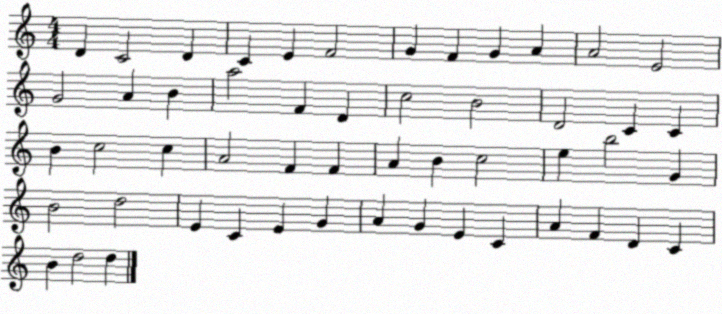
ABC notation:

X:1
T:
M:4/4
L:1/8
K:C
D2 C4 D2 | C2 E2 F4 | G2 F2 G2 A2 | A4 E4 |
G4 A2 B2 | a4 F2 D2 | c4 B4 | D4 C2 C2 |
B2 c4 c2 | A4 F2 F2 | A2 B2 c4 | e2 b4 G2 |
B4 d4 | E2 C2 E2 G2 | A2 G2 E2 C2 | A2 F2 D2 C2 |
B2 d4 d2 |]